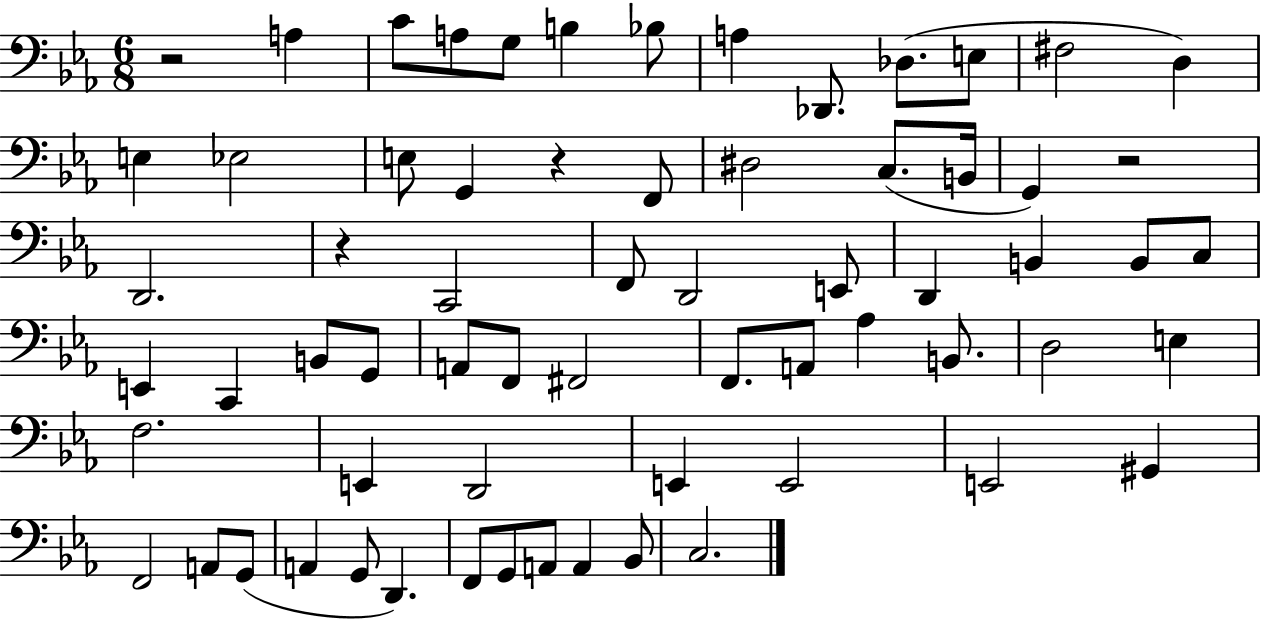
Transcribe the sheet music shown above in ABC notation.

X:1
T:
M:6/8
L:1/8
K:Eb clef=bass
z4 =A,2 | C =A, G, =B,2 _B, | =A,2 _D,,3/2 (_D,3/2 =E, | ^F,4 D,2) |
=E,2 _E,4 | =E, G,,2 z2 F,, | ^D,4 (C,3/2 =B,,/2 | G,,2) z4 |
D,,6 | z2 C,,4 | F,, D,,4 =E,, | D,,2 =B,,2 =B,, C, |
=E,,2 C,,2 =B,, G,, | =A,, F,, ^F,,4 | F,,3/2 =A,, _A,2 =B,,3/2 | D,4 =E,2 |
F,6 | =E,,2 D,,4 | =E,,2 =E,,4 | =E,,4 ^G,,2 |
F,,4 =A,, (G,, | =A,,2 G,, D,,3) | F,, G,, =A,, =A,,2 B,, | C,6 |]